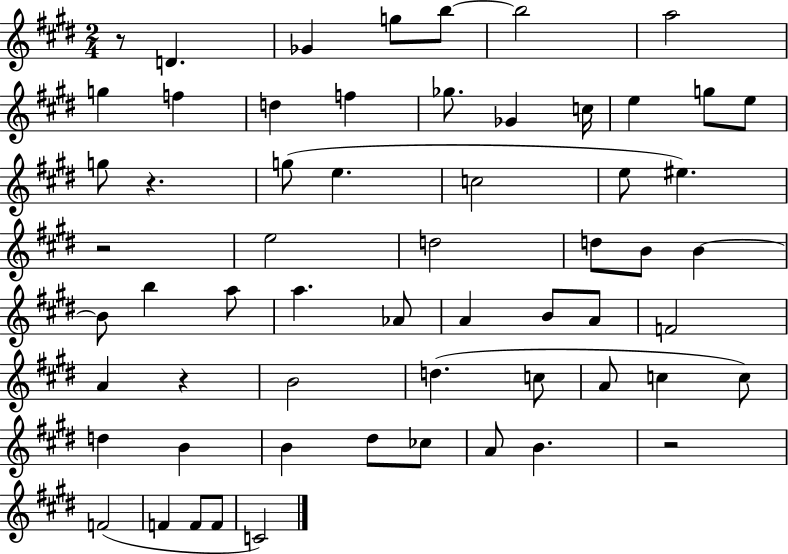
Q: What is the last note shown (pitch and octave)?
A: C4